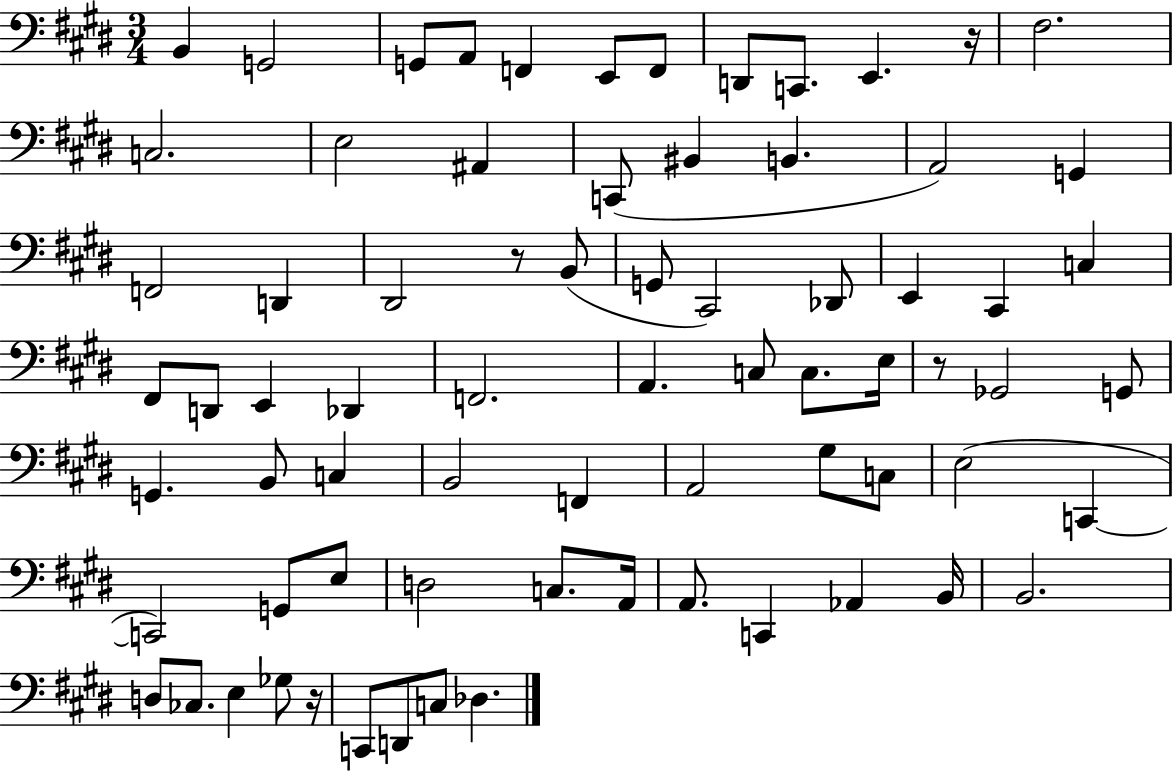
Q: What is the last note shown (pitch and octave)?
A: Db3